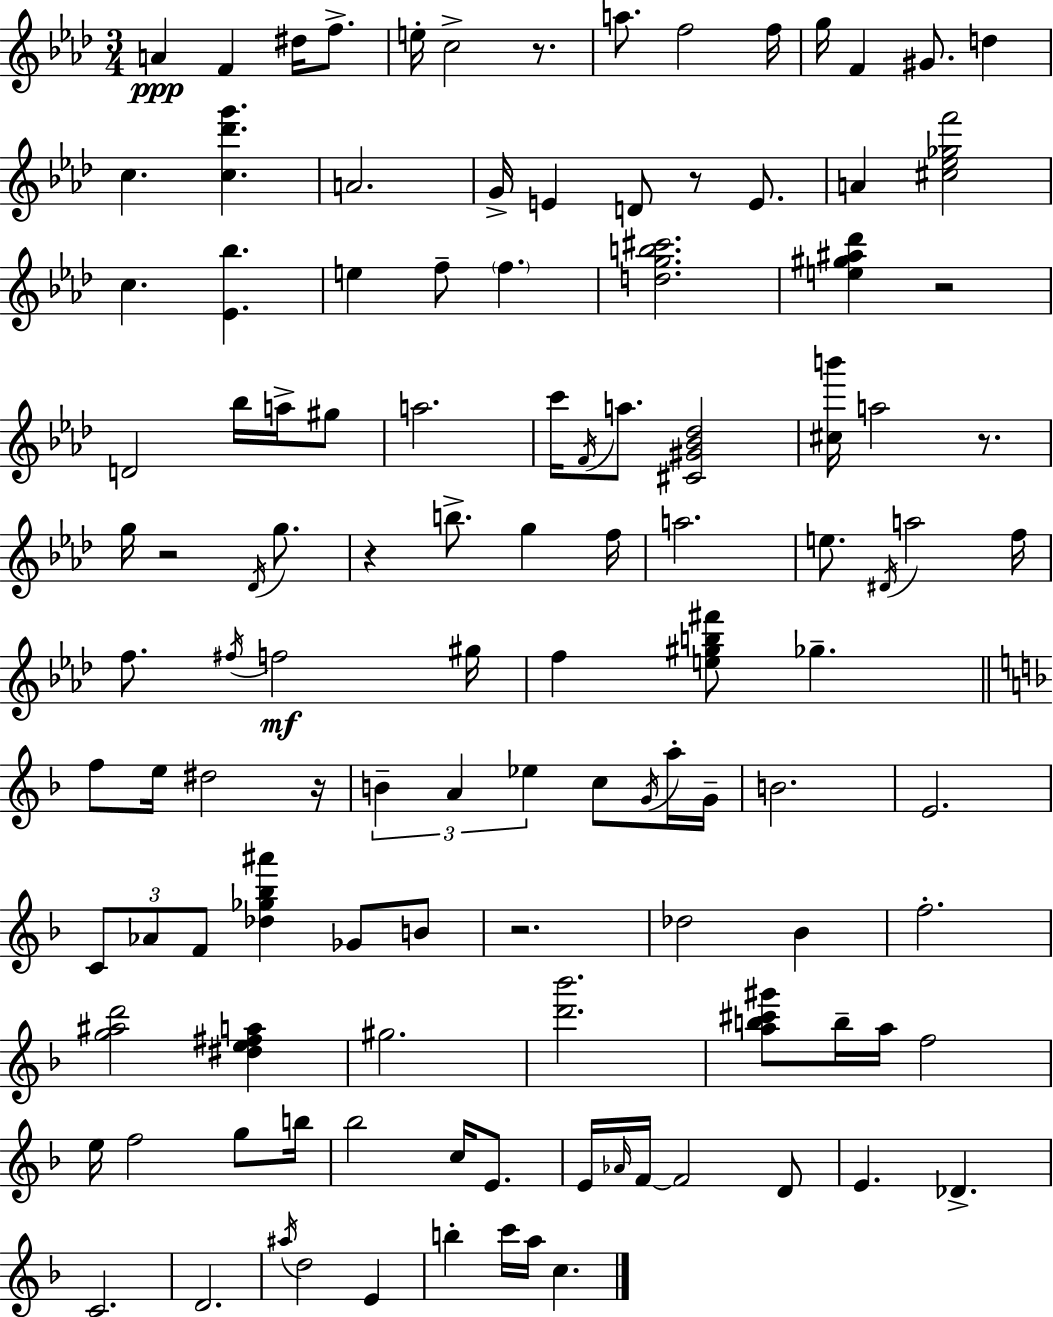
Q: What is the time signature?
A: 3/4